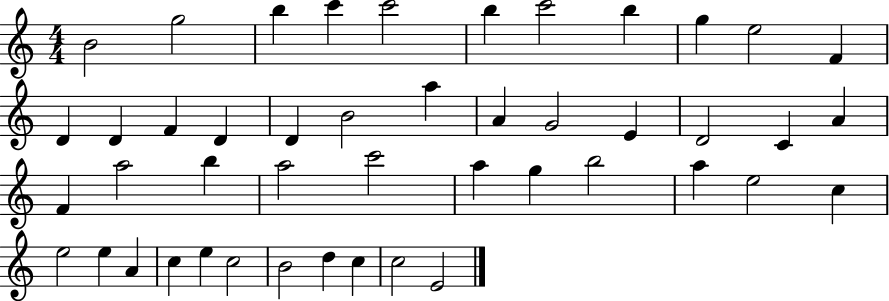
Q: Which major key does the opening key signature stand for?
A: C major